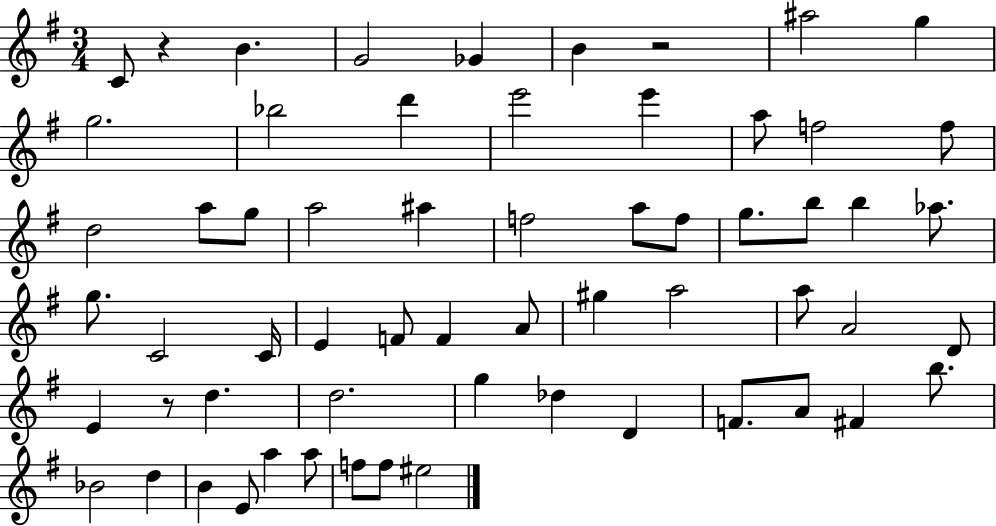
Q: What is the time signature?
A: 3/4